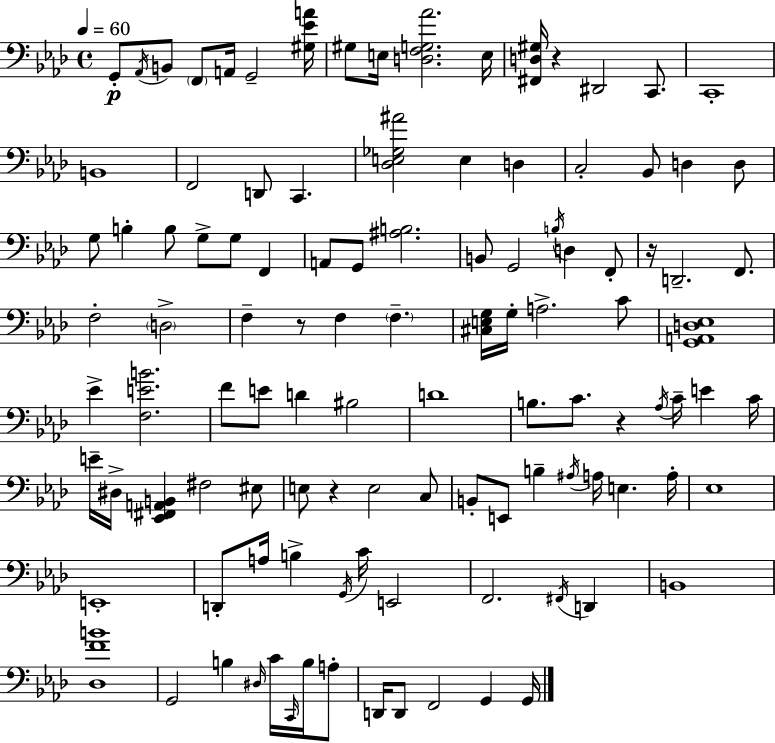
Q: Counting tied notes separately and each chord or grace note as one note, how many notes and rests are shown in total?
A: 110